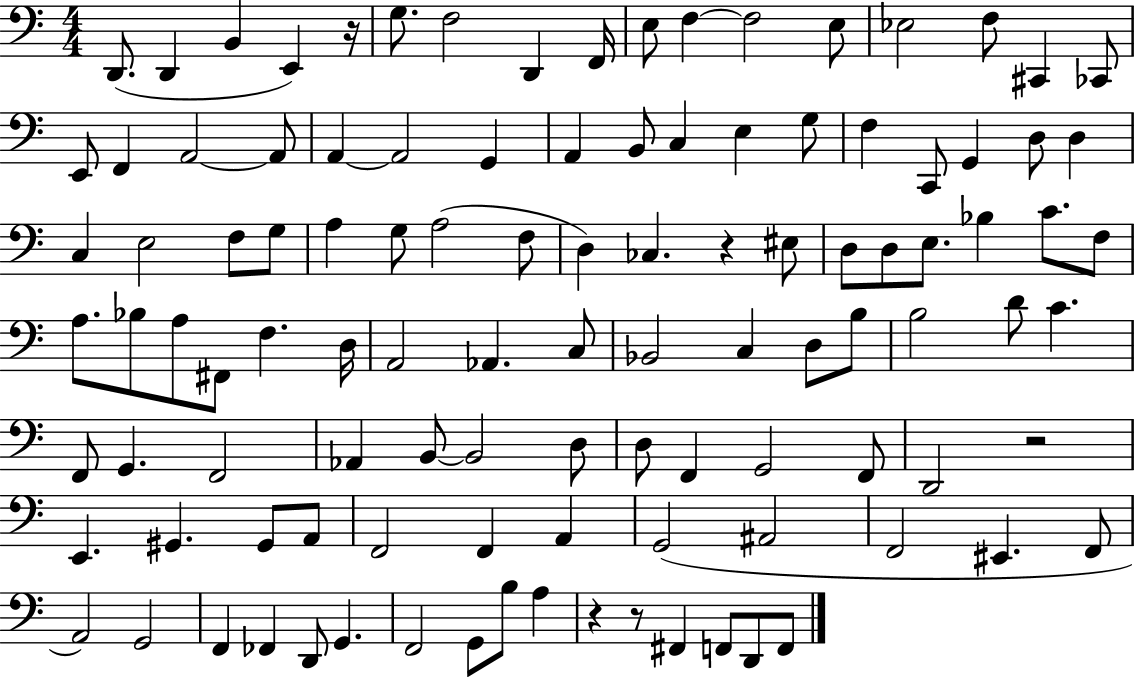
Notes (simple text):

D2/e. D2/q B2/q E2/q R/s G3/e. F3/h D2/q F2/s E3/e F3/q F3/h E3/e Eb3/h F3/e C#2/q Cb2/e E2/e F2/q A2/h A2/e A2/q A2/h G2/q A2/q B2/e C3/q E3/q G3/e F3/q C2/e G2/q D3/e D3/q C3/q E3/h F3/e G3/e A3/q G3/e A3/h F3/e D3/q Cb3/q. R/q E#3/e D3/e D3/e E3/e. Bb3/q C4/e. F3/e A3/e. Bb3/e A3/e F#2/e F3/q. D3/s A2/h Ab2/q. C3/e Bb2/h C3/q D3/e B3/e B3/h D4/e C4/q. F2/e G2/q. F2/h Ab2/q B2/e B2/h D3/e D3/e F2/q G2/h F2/e D2/h R/h E2/q. G#2/q. G#2/e A2/e F2/h F2/q A2/q G2/h A#2/h F2/h E#2/q. F2/e A2/h G2/h F2/q Fb2/q D2/e G2/q. F2/h G2/e B3/e A3/q R/q R/e F#2/q F2/e D2/e F2/e